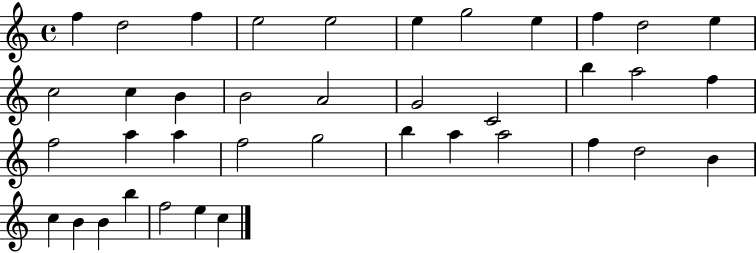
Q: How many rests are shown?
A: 0